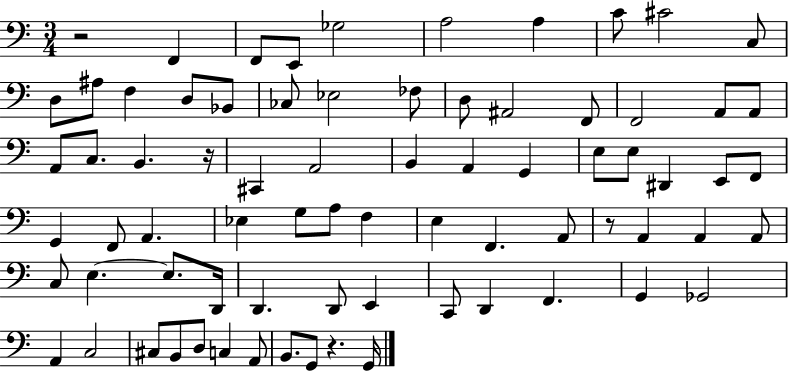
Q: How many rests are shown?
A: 4